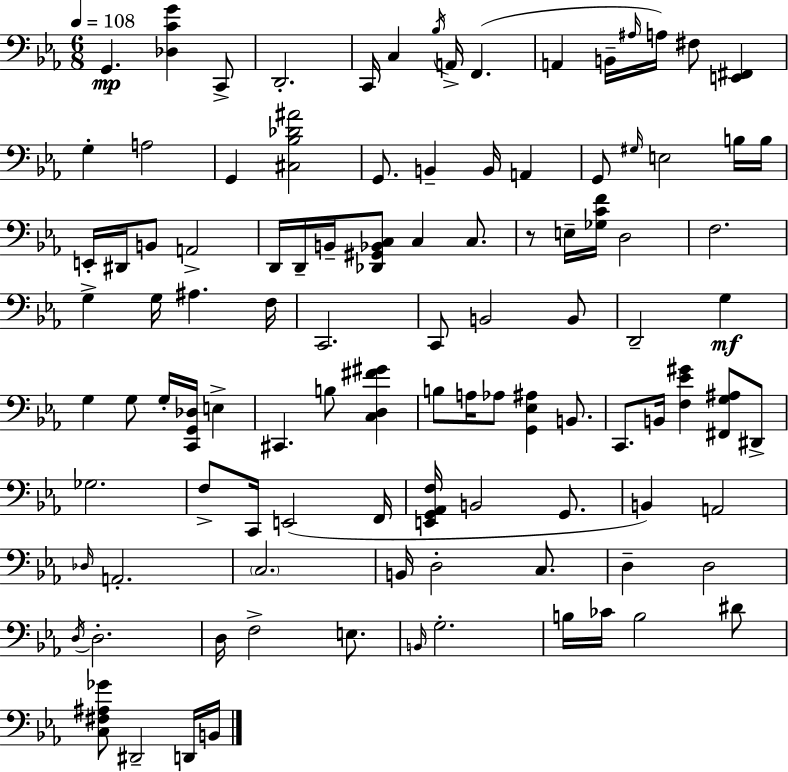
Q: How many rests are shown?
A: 1